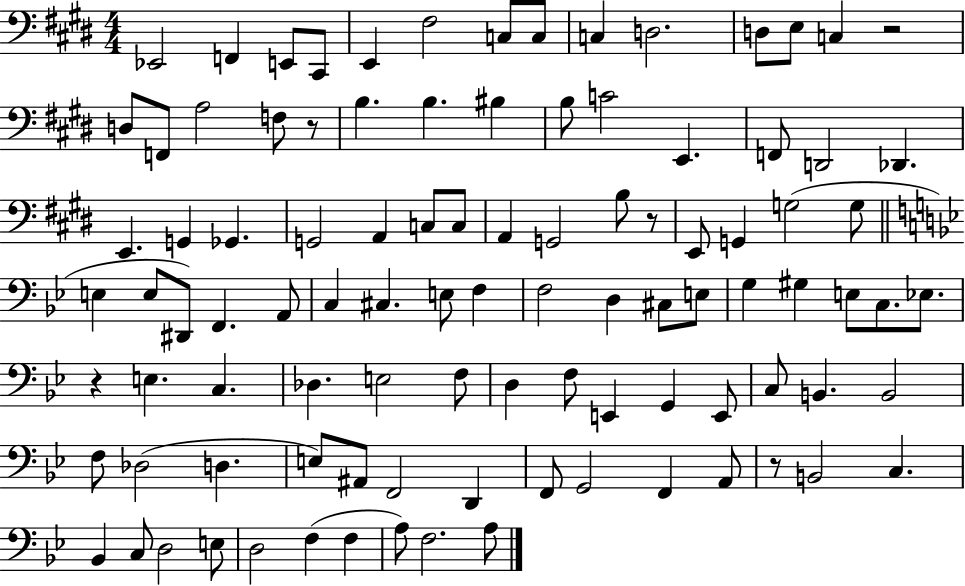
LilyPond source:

{
  \clef bass
  \numericTimeSignature
  \time 4/4
  \key e \major
  ees,2 f,4 e,8 cis,8 | e,4 fis2 c8 c8 | c4 d2. | d8 e8 c4 r2 | \break d8 f,8 a2 f8 r8 | b4. b4. bis4 | b8 c'2 e,4. | f,8 d,2 des,4. | \break e,4. g,4 ges,4. | g,2 a,4 c8 c8 | a,4 g,2 b8 r8 | e,8 g,4 g2( g8 | \break \bar "||" \break \key g \minor e4 e8 dis,8) f,4. a,8 | c4 cis4. e8 f4 | f2 d4 cis8 e8 | g4 gis4 e8 c8. ees8. | \break r4 e4. c4. | des4. e2 f8 | d4 f8 e,4 g,4 e,8 | c8 b,4. b,2 | \break f8 des2( d4. | e8) ais,8 f,2 d,4 | f,8 g,2 f,4 a,8 | r8 b,2 c4. | \break bes,4 c8 d2 e8 | d2 f4( f4 | a8) f2. a8 | \bar "|."
}